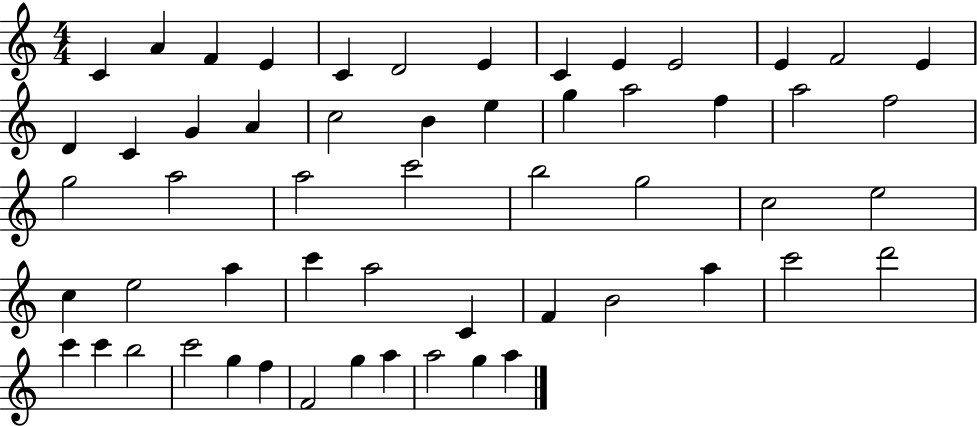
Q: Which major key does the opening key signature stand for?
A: C major